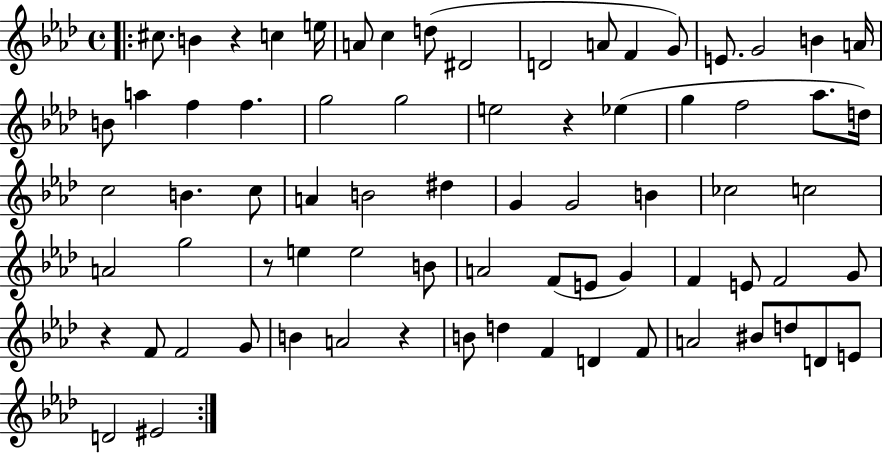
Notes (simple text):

C#5/e. B4/q R/q C5/q E5/s A4/e C5/q D5/e D#4/h D4/h A4/e F4/q G4/e E4/e. G4/h B4/q A4/s B4/e A5/q F5/q F5/q. G5/h G5/h E5/h R/q Eb5/q G5/q F5/h Ab5/e. D5/s C5/h B4/q. C5/e A4/q B4/h D#5/q G4/q G4/h B4/q Cb5/h C5/h A4/h G5/h R/e E5/q E5/h B4/e A4/h F4/e E4/e G4/q F4/q E4/e F4/h G4/e R/q F4/e F4/h G4/e B4/q A4/h R/q B4/e D5/q F4/q D4/q F4/e A4/h B#4/e D5/e D4/e E4/e D4/h E#4/h